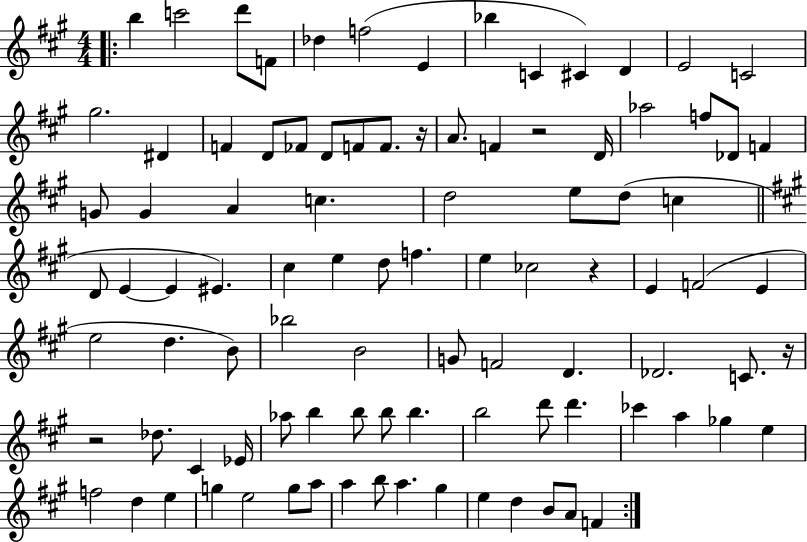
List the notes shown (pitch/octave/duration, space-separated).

B5/q C6/h D6/e F4/e Db5/q F5/h E4/q Bb5/q C4/q C#4/q D4/q E4/h C4/h G#5/h. D#4/q F4/q D4/e Fb4/e D4/e F4/e F4/e. R/s A4/e. F4/q R/h D4/s Ab5/h F5/e Db4/e F4/q G4/e G4/q A4/q C5/q. D5/h E5/e D5/e C5/q D4/e E4/q E4/q E#4/q. C#5/q E5/q D5/e F5/q. E5/q Cb5/h R/q E4/q F4/h E4/q E5/h D5/q. B4/e Bb5/h B4/h G4/e F4/h D4/q. Db4/h. C4/e. R/s R/h Db5/e. C#4/q Eb4/s Ab5/e B5/q B5/e B5/e B5/q. B5/h D6/e D6/q. Cb6/q A5/q Gb5/q E5/q F5/h D5/q E5/q G5/q E5/h G5/e A5/e A5/q B5/e A5/q. G#5/q E5/q D5/q B4/e A4/e F4/q